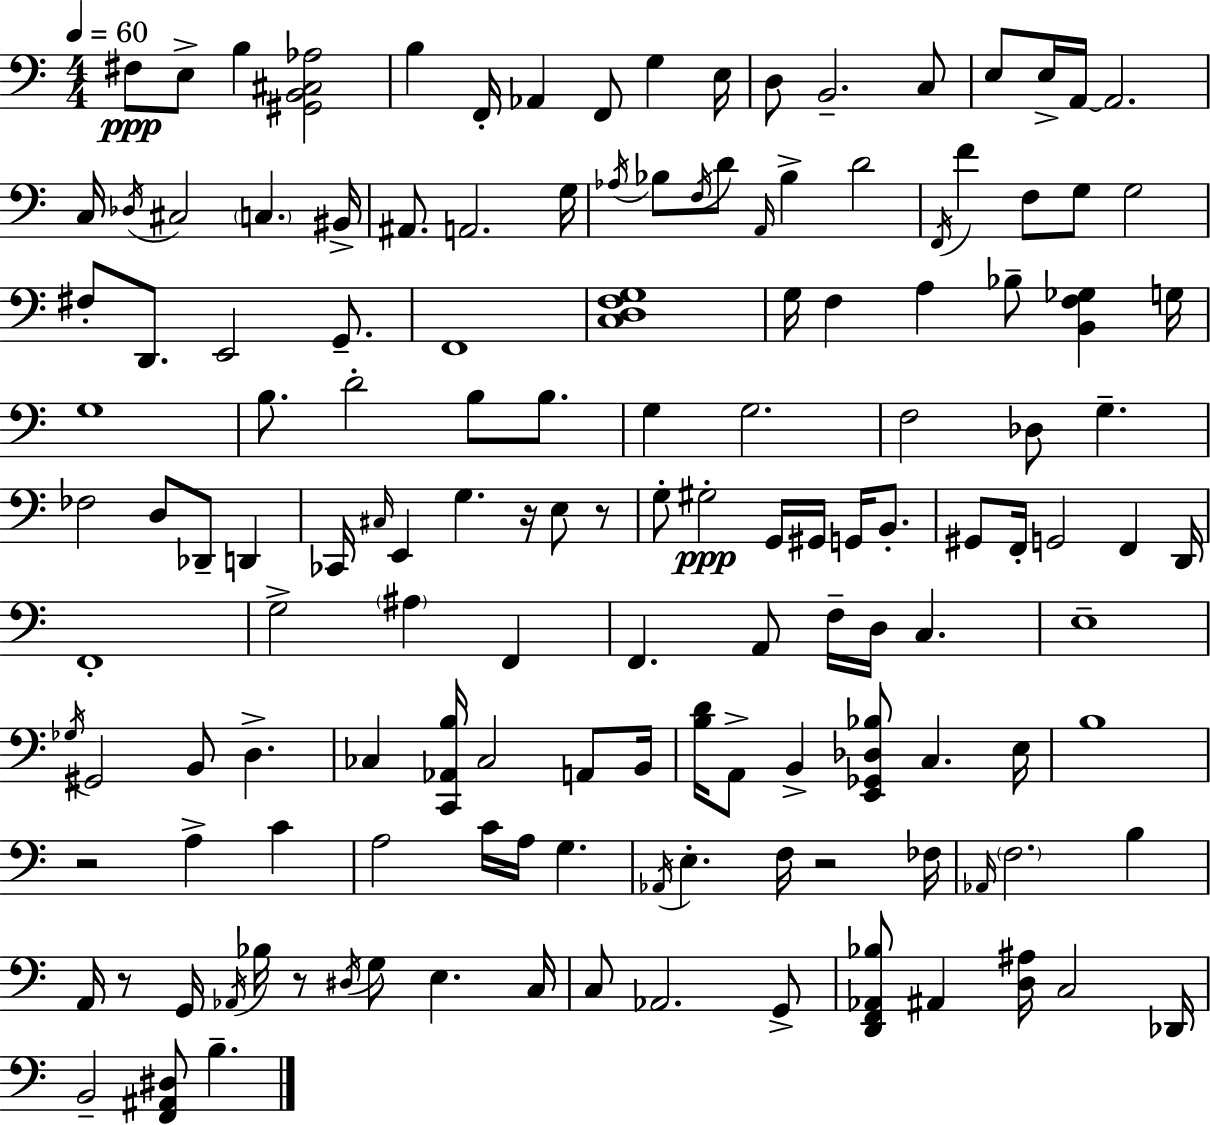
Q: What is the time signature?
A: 4/4